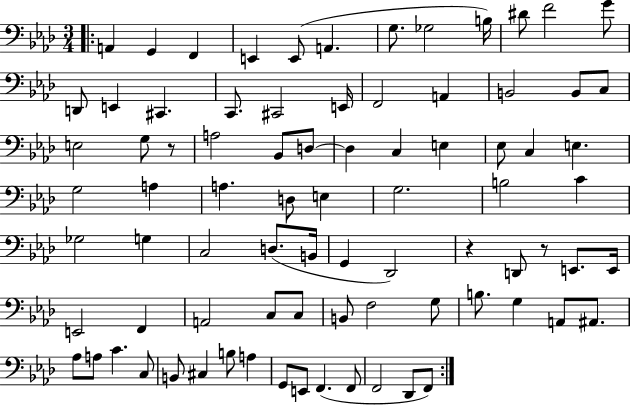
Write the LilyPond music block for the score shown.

{
  \clef bass
  \numericTimeSignature
  \time 3/4
  \key aes \major
  \repeat volta 2 { \bar ".|:" a,4 g,4 f,4 | e,4 e,8( a,4. | g8. ges2 b16) | dis'8 f'2 g'8 | \break d,8 e,4 cis,4. | c,8. cis,2 e,16 | f,2 a,4 | b,2 b,8 c8 | \break e2 g8 r8 | a2 bes,8 d8~ | d4 c4 e4 | ees8 c4 e4. | \break g2 a4 | a4. d8 e4 | g2. | b2 c'4 | \break ges2 g4 | c2 d8.( b,16 | g,4 des,2) | r4 d,8 r8 e,8. e,16 | \break e,2 f,4 | a,2 c8 c8 | b,8 f2 g8 | b8. g4 a,8 ais,8. | \break aes8 a8 c'4. c8 | b,8 cis4 b8 a4 | g,8 e,8 f,4.( f,8 | f,2 des,8 f,8) | \break }
}